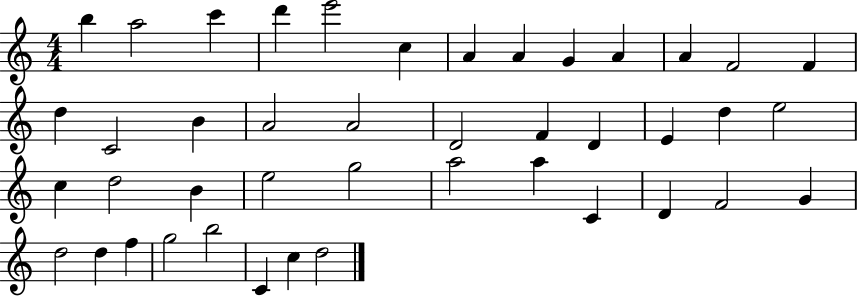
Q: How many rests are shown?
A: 0